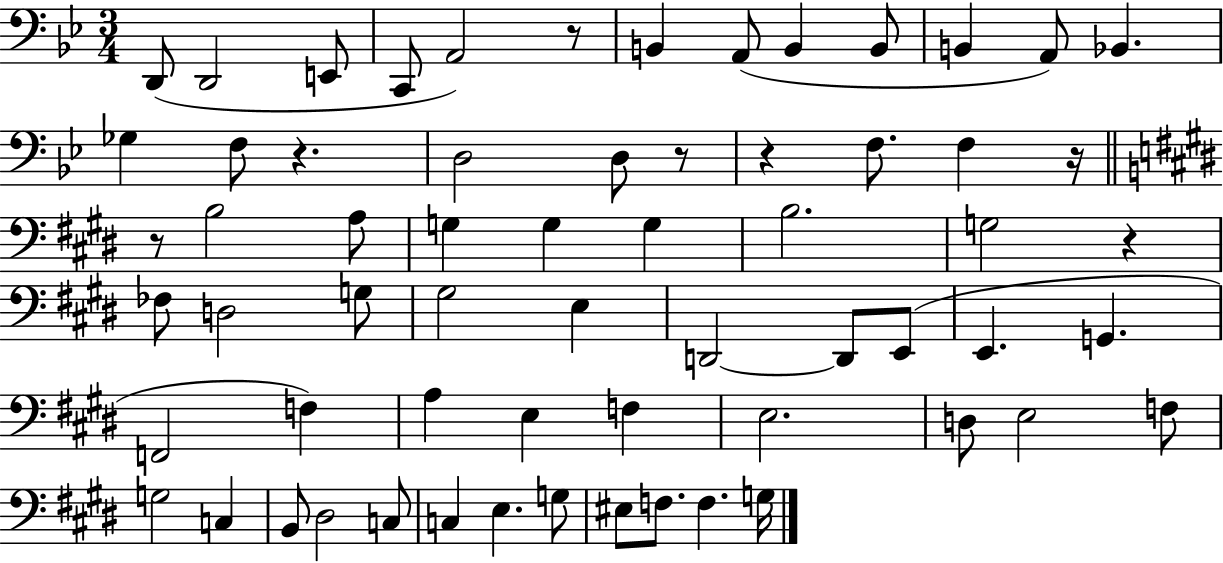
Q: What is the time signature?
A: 3/4